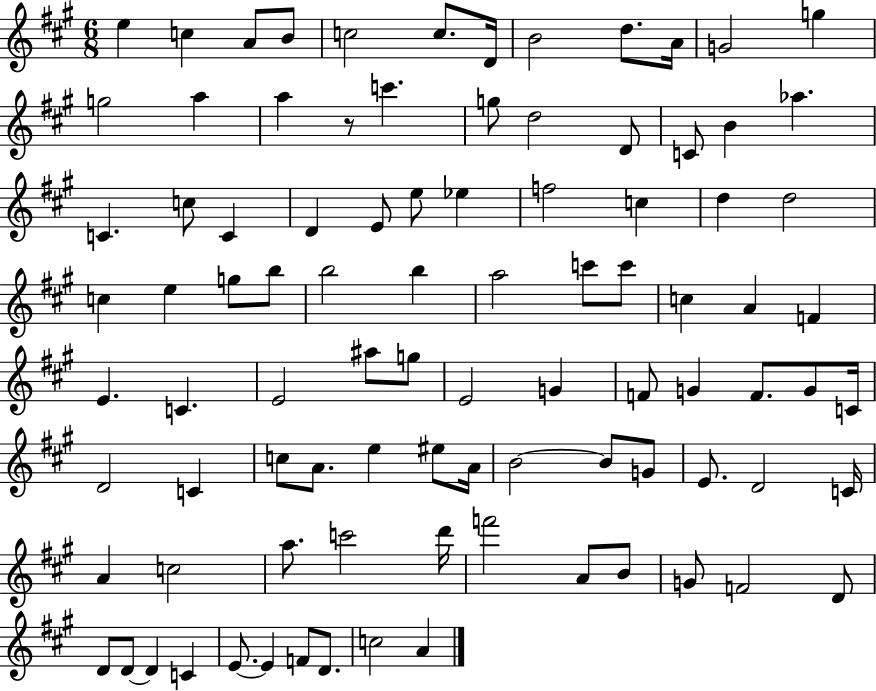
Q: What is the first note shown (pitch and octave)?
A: E5